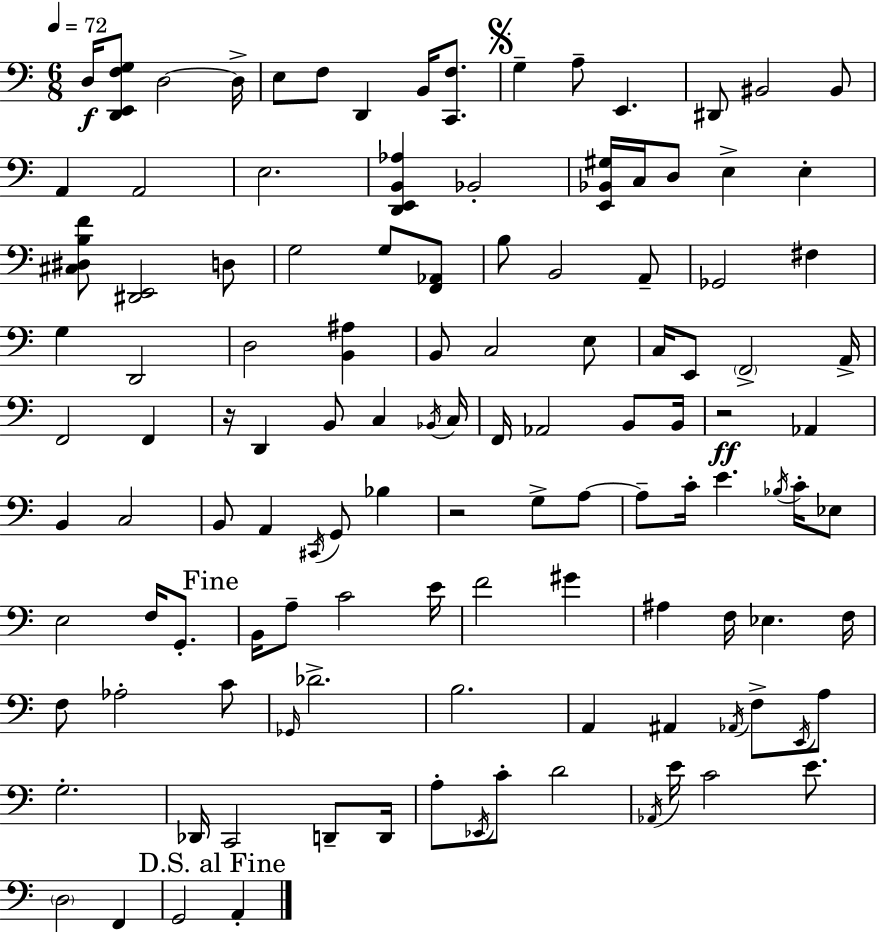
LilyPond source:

{
  \clef bass
  \numericTimeSignature
  \time 6/8
  \key c \major
  \tempo 4 = 72
  d16\f <d, e, f g>8 d2~ d16-> | e8 f8 d,4 b,16 <c, f>8. | \mark \markup { \musicglyph "scripts.segno" } g4-- a8-- e,4. | dis,8 bis,2 bis,8 | \break a,4 a,2 | e2. | <d, e, b, aes>4 bes,2-. | <e, bes, gis>16 c16 d8 e4-> e4-. | \break <cis dis b f'>8 <dis, e,>2 d8 | g2 g8 <f, aes,>8 | b8 b,2 a,8-- | ges,2 fis4 | \break g4 d,2 | d2 <b, ais>4 | b,8 c2 e8 | c16 e,8 \parenthesize f,2-> a,16-> | \break f,2 f,4 | r16 d,4 b,8 c4 \acciaccatura { bes,16 } c16 | f,16 aes,2 b,8 b,16 | r2\ff aes,4 | \break b,4 c2 | b,8 a,4 \acciaccatura { cis,16 } g,8 bes4 | r2 g8-> a8~ | a8-- c'16-. e'4. \acciaccatura { bes16 } c'16-. ees8 | \break e2 f16 g,8.-. | \once \override Score.RehearsalMark.break-visibility = #begin-of-line-invisible \once \override Score.RehearsalMark.self-alignment-X = #RIGHT \mark "Fine" b,16 a8-- c'2 e'16 | f'2 gis'4 | ais4 f16 ees4. f16 | \break f8 aes2-. c'8 | \grace { ges,16 } des'2.-> | b2. | a,4 ais,4 \acciaccatura { aes,16 } f8-> \acciaccatura { e,16 } a8 | \break g2.-. | des,16 c,2 d,8-- d,16 | a8-. \acciaccatura { ees,16 } c'8-. d'2 | \acciaccatura { aes,16 } e'16 c'2 e'8. | \break \parenthesize d2 f,4 | g,2 a,4-. | \once \override Score.RehearsalMark.break-visibility = #begin-of-line-invisible \once \override Score.RehearsalMark.self-alignment-X = #RIGHT \mark "D.S. al Fine" \bar "|."
}